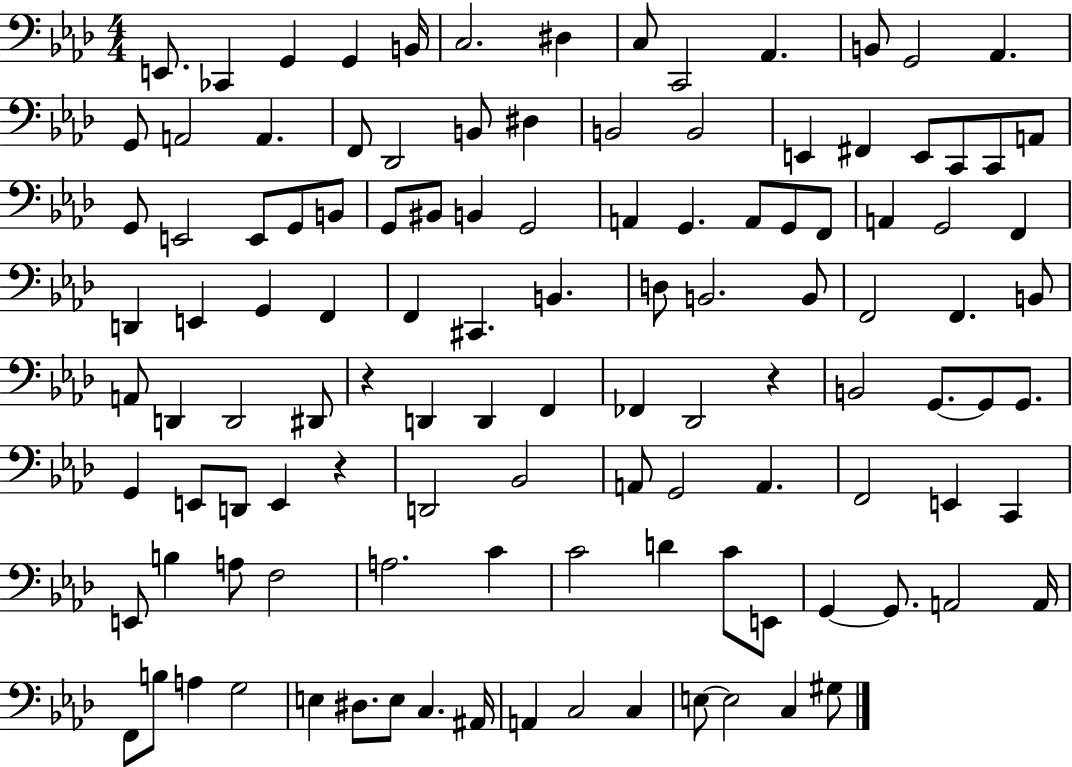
X:1
T:
M:4/4
L:1/8
K:Ab clef=bass
=E,,3/2 _C,,2 G,,2 G,,2 =B,,/2 | C,6 ^D,2 | C, C,,4 A,,3 | =B,, G,,4 A,,3 |
G,, =A,,4 =A,,3 | F,, D,,4 =B,, ^D,2 | =B,,4 =B,,4 | =E,,2 ^F,,2 =E,, C,, C,, =A,, |
G,, =E,,4 =E,, G,, =B,, | G,, ^B,, =B,,2 G,,4 | =A,,2 G,,3 =A,, G,, F,, | =A,,2 G,,4 F,,2 |
=D,,2 =E,,2 G,,2 F,,2 | F,,2 ^C,,3 =B,,3 | =D, =B,,6 =B,, | F,,4 F,,3 =B,, |
=A,, =D,,2 =D,,4 ^D,, | z2 =D,,2 =D,,2 F,,2 | _F,,2 D,,4 z2 | =B,,4 G,,3/2- G,, G,,3/2 |
G,,2 =E,, =D,, =E,,2 z2 | =D,,4 B,,4 | =A,, G,,4 =A,,3 | F,,4 =E,,2 C,,2 |
=E,, =B,2 =A, F,4 | =A,6 C2 | C4 =D2 C =E,, | G,,2- G,,3/2 =A,,4 =A,,/2 |
F,, =B, =A,2 G,4 | =E,2 ^D,3/2 =E, C,3 ^A,,/2 | =A,,2 C,4 C,2 | =E,- =E,4 C,2 ^G, |]